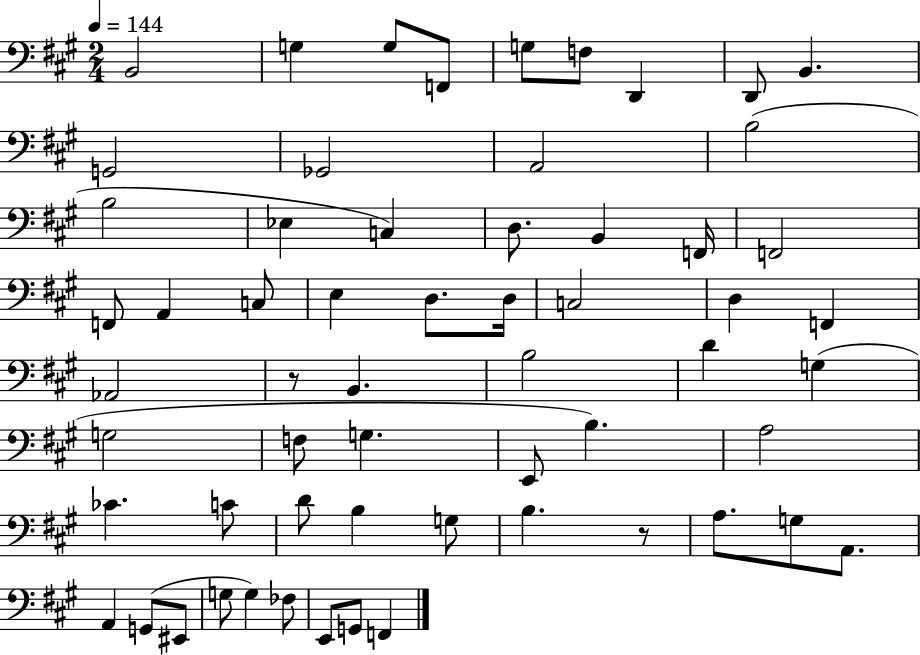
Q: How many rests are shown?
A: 2